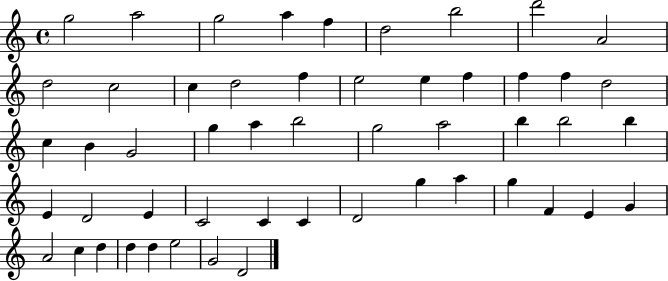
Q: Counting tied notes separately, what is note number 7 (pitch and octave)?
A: B5